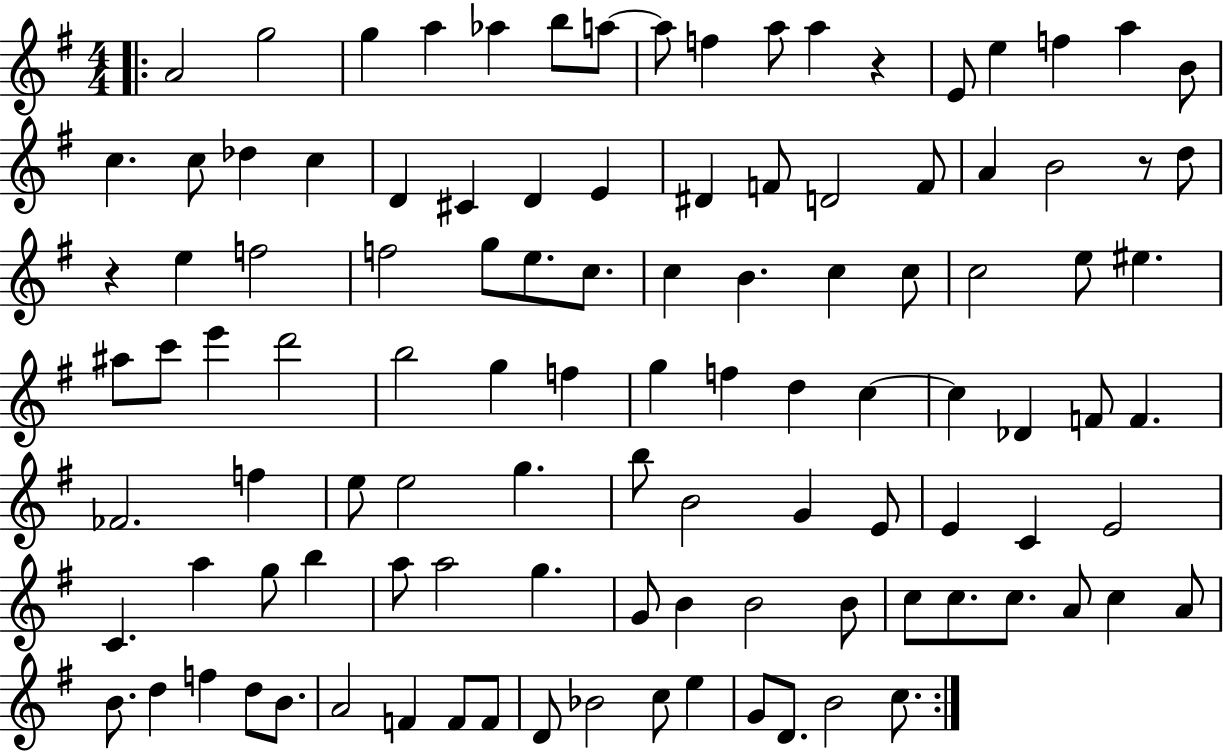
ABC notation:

X:1
T:
M:4/4
L:1/8
K:G
|: A4 g4 | g2 a2 _a2 b =a- | a =f2 a a2 z2 | E e2 =f2 a2 B |
c3 c _d2 c2 | D2 ^C2 D2 E2 | ^D2 =F =D4 =F | A2 B4 z d |
z2 e2 =f4 | =f4 g e3/2 c3/2 | c2 B3 c2 c | c4 e ^e3 |
^a c' e'2 d'4 | b4 g2 =f2 | g2 =f2 d2 c2- | c2 _D2 =F =F3 |
_F6 =f2 | e e4 g3 | b B4 G2 E | E2 C2 E4 |
C3 a2 g b2 | a a4 g3 | G B2 B4 B | c c3/2 c3/2 A c2 A |
B3/2 d2 =f2 d B3/2 | A4 =F2 =F =F | D _B4 c e2 | G D3/2 B4 c3/2 :|